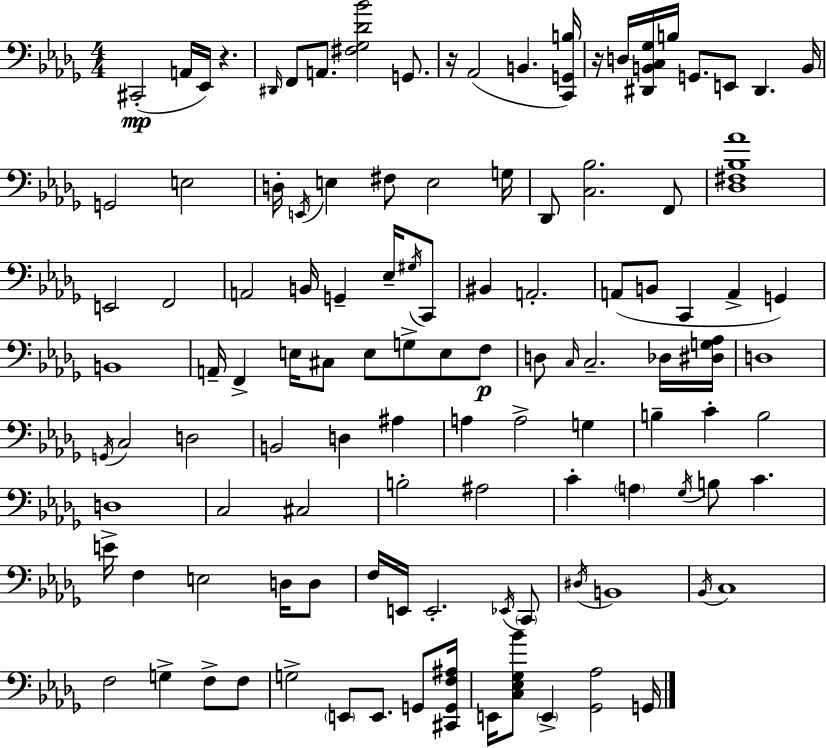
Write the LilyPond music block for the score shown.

{
  \clef bass
  \numericTimeSignature
  \time 4/4
  \key bes \minor
  cis,2-.(\mp a,16 ees,16) r4. | \grace { dis,16 } f,8 a,8. <fis ges des' bes'>2 g,8. | r16 aes,2( b,4. <c, g, b>16) | r16 d16 <dis, b, c ges>16 b16 g,8. e,8 dis,4. b,16 | \break g,2 e2 | d16-. \acciaccatura { e,16 } e4 fis8 e2 g16 | des,8 <c bes>2. f,8 | <des fis bes aes'>1 | \break e,2 f,2 | a,2 b,16 g,4-- ees16-- \acciaccatura { gis16 } c,8 | bis,4 a,2.-. | a,8( b,8 c,4 a,4-> g,4) | \break b,1 | a,16-- f,4-> e16 cis8 e8 g8-> e8 f8\p | d8 \grace { c16 } c2.-- des16 <dis g aes>16 | d1 | \break \acciaccatura { g,16 } c2 d2 | b,2 d4 ais4 | a4 a2-> g4 | b4-- c'4-. b2 | \break d1 | c2 cis2 | b2-. ais2 | c'4-. \parenthesize a4 \acciaccatura { ges16 } b8 c'4. | \break e'16-> f4 e2 d16 d8 | f16 e,16 e,2.-. \acciaccatura { ees,16 } \parenthesize c,8 | \acciaccatura { dis16 } b,1 | \acciaccatura { bes,16 } c1 | \break f2 g4-> f8-> f8 | g2-> \parenthesize e,8 e,8. g,8 <cis, g, f ais>16 | e,16 <c ees ges bes'>8 \parenthesize e,4-> <ges, aes>2 g,16 | \bar "|."
}